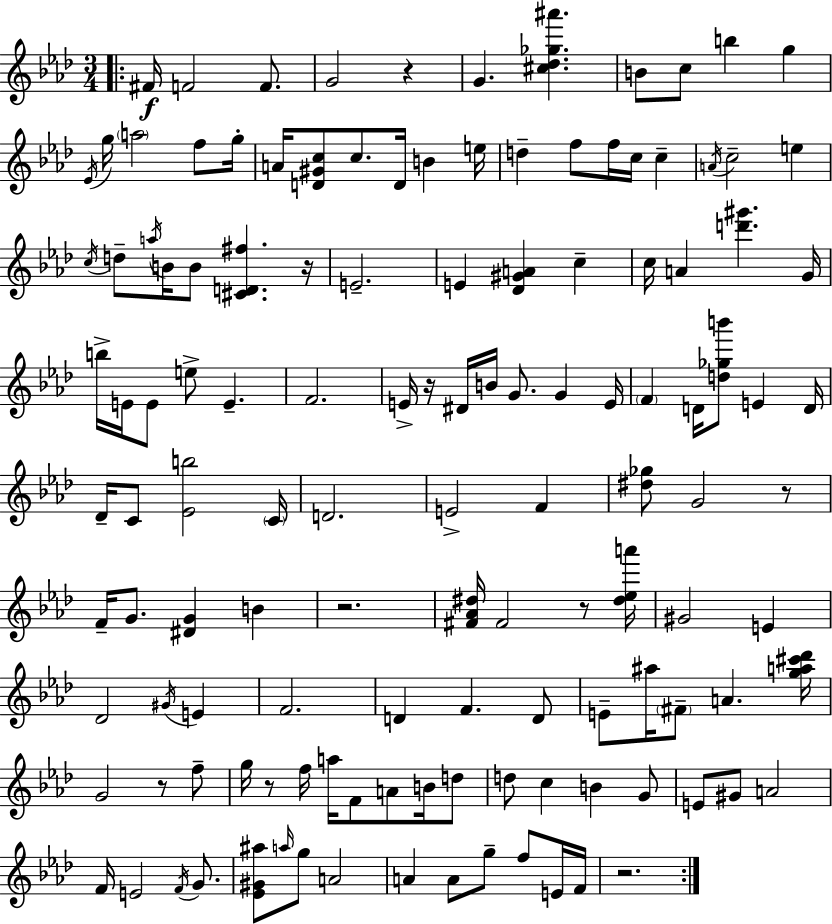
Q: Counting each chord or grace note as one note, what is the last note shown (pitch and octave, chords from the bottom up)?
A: F4